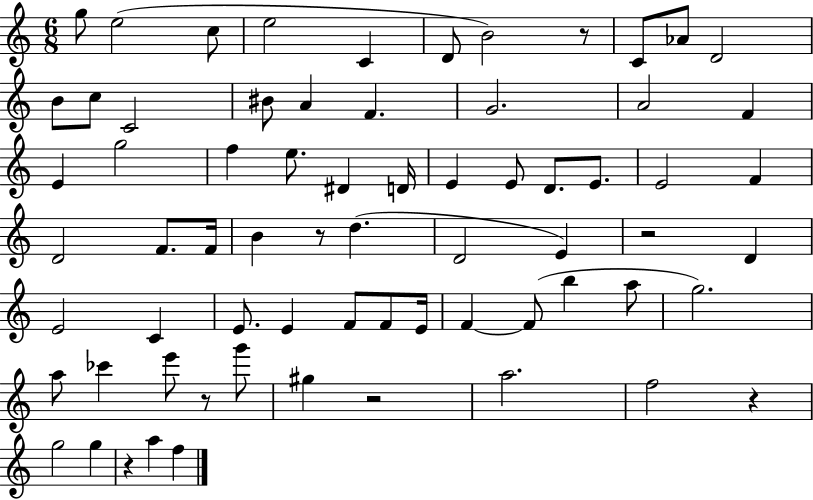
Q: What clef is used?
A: treble